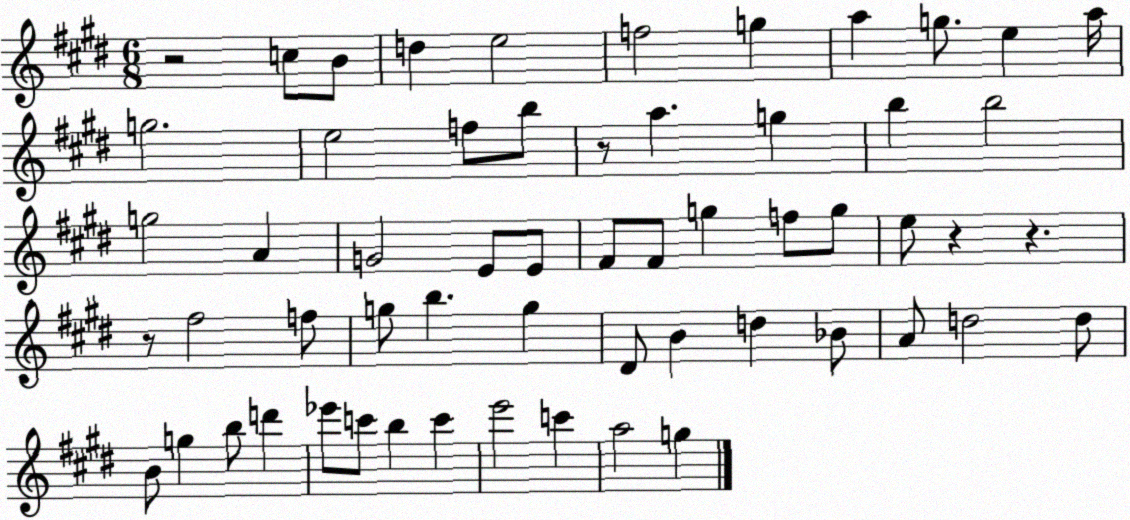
X:1
T:
M:6/8
L:1/8
K:E
z4 =c B | =d2 e4 | =f4 =g2 | a2 =g3/2 e2 a/2 |
=g6 | e4 =f b | z a3 =g2 | b2 b4 |
=g4 A2 | =G4 E E | F F =g2 =f =g | e z2 z3 |
z f4 =f | =g b3 =g2 | D B2 =d2 _B | A =d4 =d |
B =g2 b =d'2 | _e' =c' b2 =c'2 | e'4 =c'2 | a4 =g2 |]